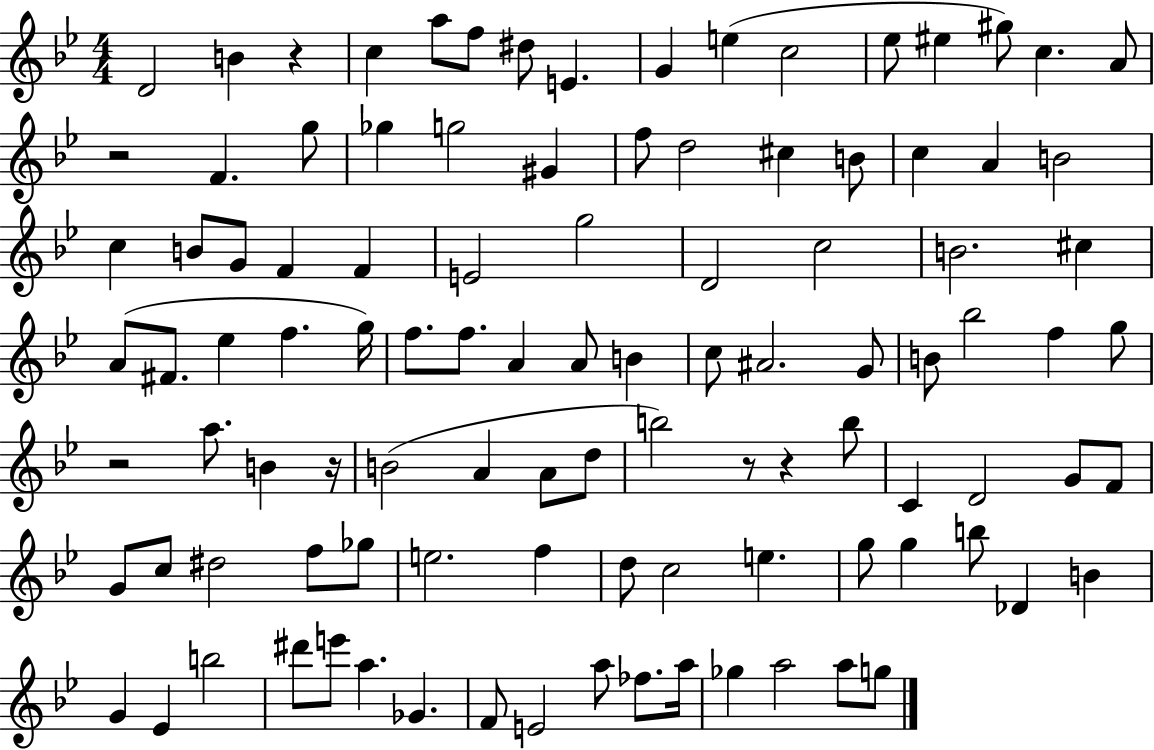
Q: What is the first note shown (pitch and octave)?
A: D4